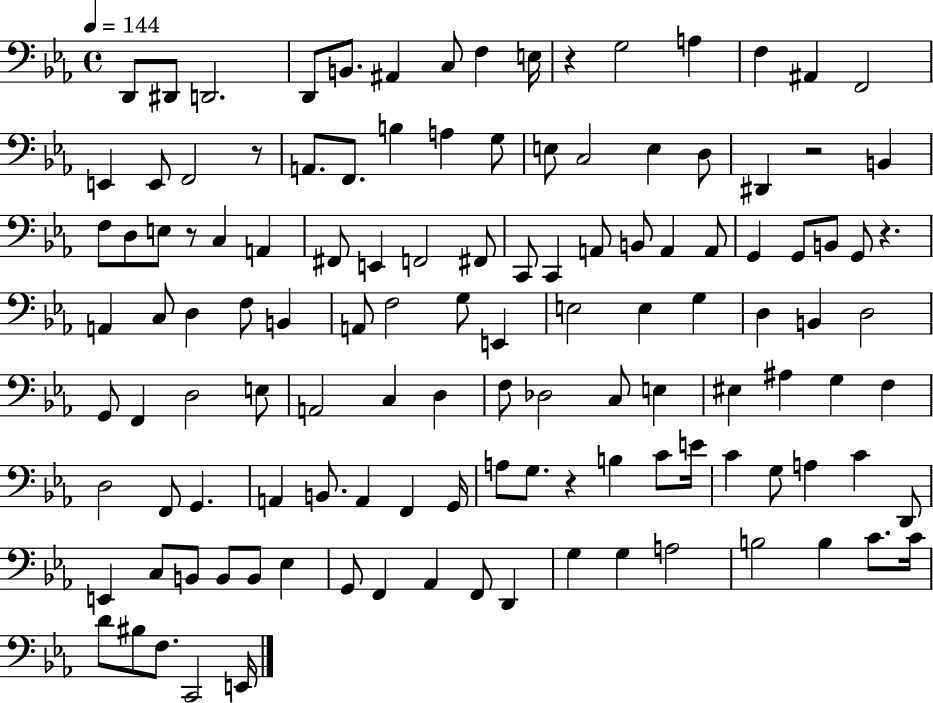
D2/e D#2/e D2/h. D2/e B2/e. A#2/q C3/e F3/q E3/s R/q G3/h A3/q F3/q A#2/q F2/h E2/q E2/e F2/h R/e A2/e. F2/e. B3/q A3/q G3/e E3/e C3/h E3/q D3/e D#2/q R/h B2/q F3/e D3/e E3/e R/e C3/q A2/q F#2/e E2/q F2/h F#2/e C2/e C2/q A2/e B2/e A2/q A2/e G2/q G2/e B2/e G2/e R/q. A2/q C3/e D3/q F3/e B2/q A2/e F3/h G3/e E2/q E3/h E3/q G3/q D3/q B2/q D3/h G2/e F2/q D3/h E3/e A2/h C3/q D3/q F3/e Db3/h C3/e E3/q E#3/q A#3/q G3/q F3/q D3/h F2/e G2/q. A2/q B2/e. A2/q F2/q G2/s A3/e G3/e. R/q B3/q C4/e E4/s C4/q G3/e A3/q C4/q D2/e E2/q C3/e B2/e B2/e B2/e Eb3/q G2/e F2/q Ab2/q F2/e D2/q G3/q G3/q A3/h B3/h B3/q C4/e. C4/s D4/e B#3/e F3/e. C2/h E2/s